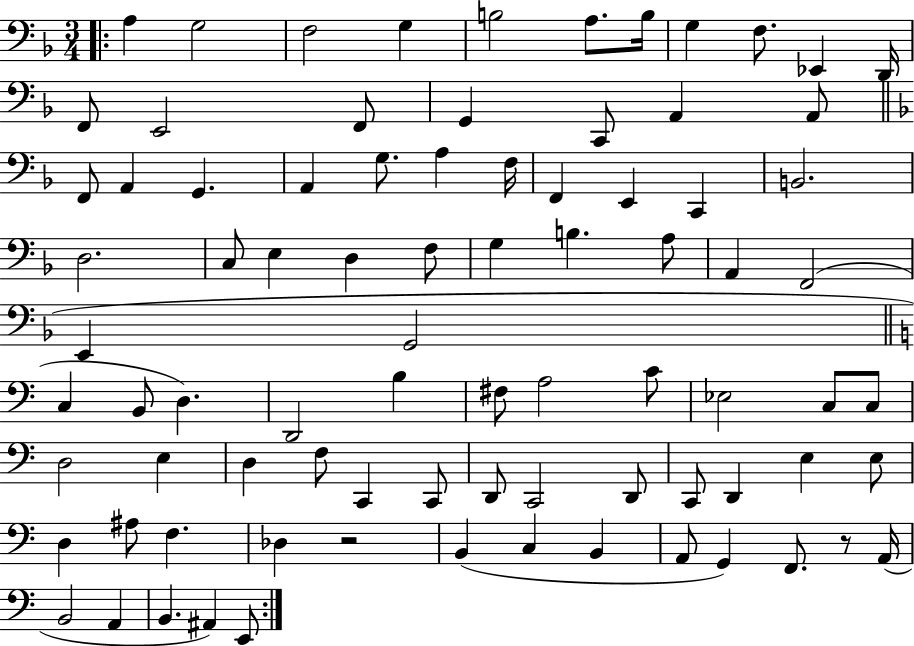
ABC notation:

X:1
T:
M:3/4
L:1/8
K:F clef=bass
|: A,2 G,4 | F,4 G,2 | =B,4 A,3/2 =B,/2 | G,2 F,3/2 _E,,2 D,,/2 |
F,, E,,4 F,, | G,,2 C,, A,,2 A,, ||
K:F clef=bass
F,, A,,2 G,,3 | A,,2 G,3/2 A,2 F,/2 | F,,2 E,,2 C,,2 | =B,,6 |
D,6 | C, E,2 D,2 F, | G,2 =B,3 A, | A,,2 (F,,4 |
E,,2 G,,4 ||
K:C clef=bass
C,2 B,, D,3) | D,,4 B,2 | ^F, A,4 C | _E,4 C, C, |
D,4 E,2 | D,2 F, C,,2 C,, | D,, C,,4 D,, | C,, D,,2 E,2 E, |
D,2 ^A, F,3 | _D,2 z4 | (B,,2 C,2 B,,2 | A,, G,,2) F,,3/2 z (A,,/2 |
B,,4 A,,2 | B,,3 ^A,,2) E,, :|